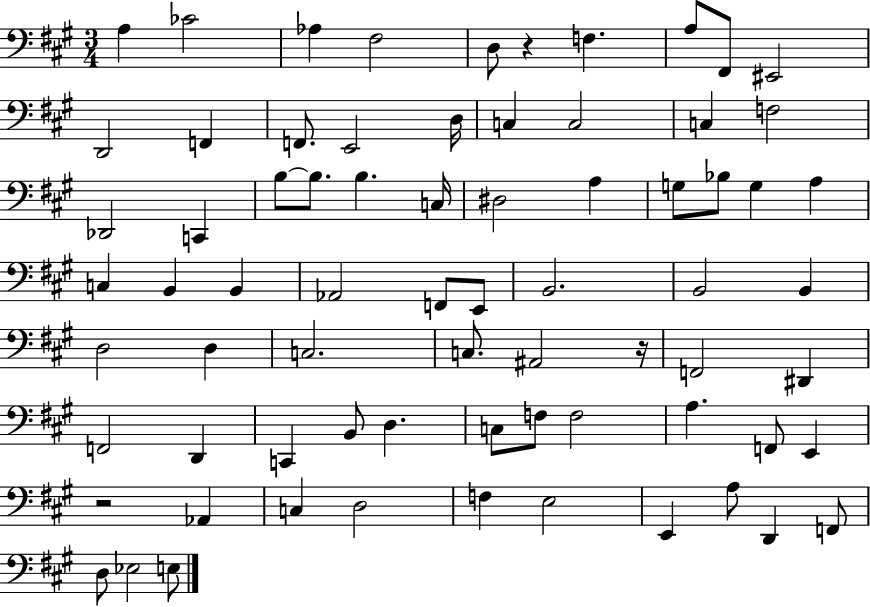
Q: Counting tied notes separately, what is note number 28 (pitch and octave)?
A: Bb3